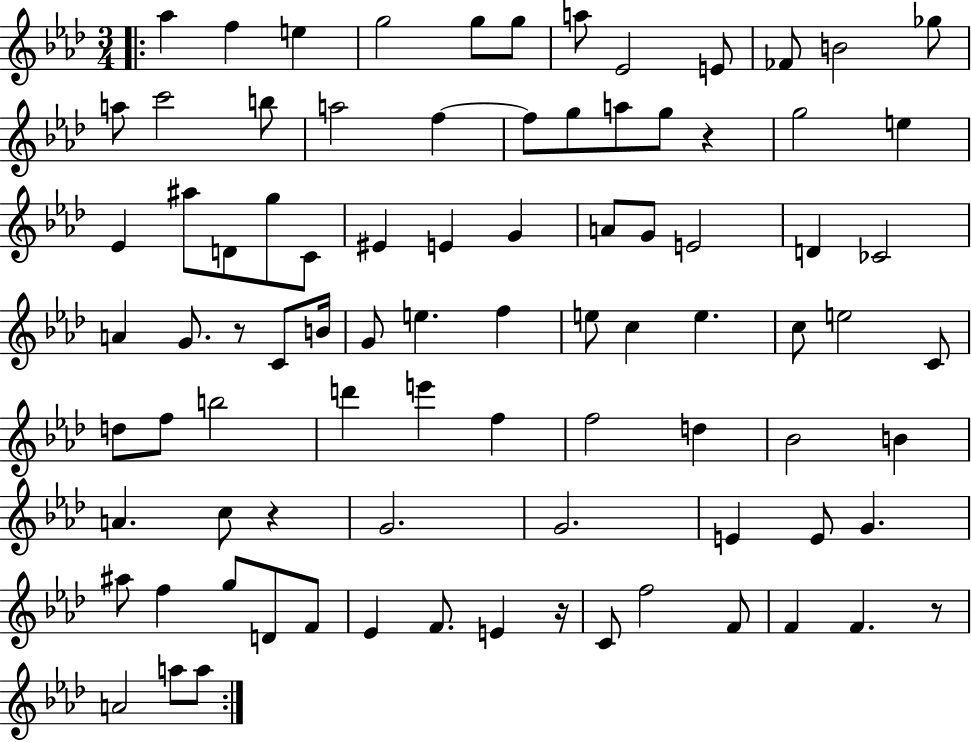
Ab5/q F5/q E5/q G5/h G5/e G5/e A5/e Eb4/h E4/e Fb4/e B4/h Gb5/e A5/e C6/h B5/e A5/h F5/q F5/e G5/e A5/e G5/e R/q G5/h E5/q Eb4/q A#5/e D4/e G5/e C4/e E#4/q E4/q G4/q A4/e G4/e E4/h D4/q Cb4/h A4/q G4/e. R/e C4/e B4/s G4/e E5/q. F5/q E5/e C5/q E5/q. C5/e E5/h C4/e D5/e F5/e B5/h D6/q E6/q F5/q F5/h D5/q Bb4/h B4/q A4/q. C5/e R/q G4/h. G4/h. E4/q E4/e G4/q. A#5/e F5/q G5/e D4/e F4/e Eb4/q F4/e. E4/q R/s C4/e F5/h F4/e F4/q F4/q. R/e A4/h A5/e A5/e